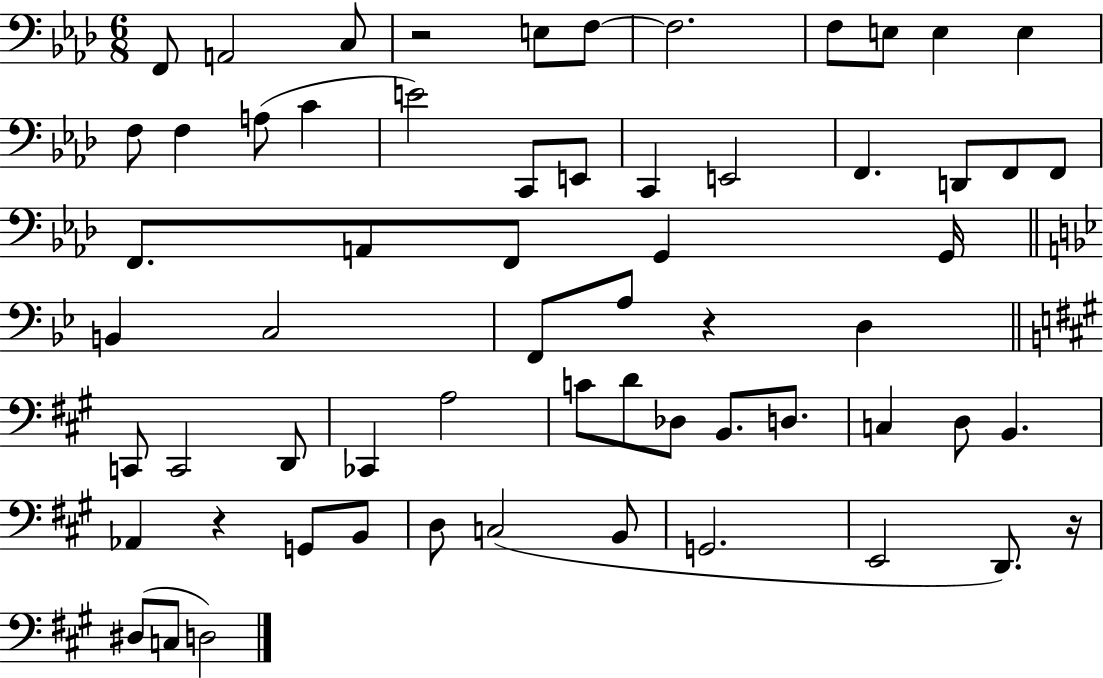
{
  \clef bass
  \numericTimeSignature
  \time 6/8
  \key aes \major
  f,8 a,2 c8 | r2 e8 f8~ | f2. | f8 e8 e4 e4 | \break f8 f4 a8( c'4 | e'2) c,8 e,8 | c,4 e,2 | f,4. d,8 f,8 f,8 | \break f,8. a,8 f,8 g,4 g,16 | \bar "||" \break \key bes \major b,4 c2 | f,8 a8 r4 d4 | \bar "||" \break \key a \major c,8 c,2 d,8 | ces,4 a2 | c'8 d'8 des8 b,8. d8. | c4 d8 b,4. | \break aes,4 r4 g,8 b,8 | d8 c2( b,8 | g,2. | e,2 d,8.) r16 | \break dis8( c8 d2) | \bar "|."
}